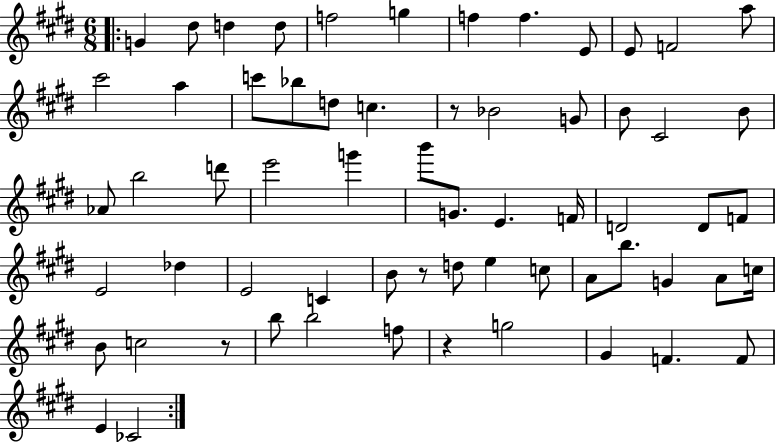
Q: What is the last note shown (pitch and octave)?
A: Cb4